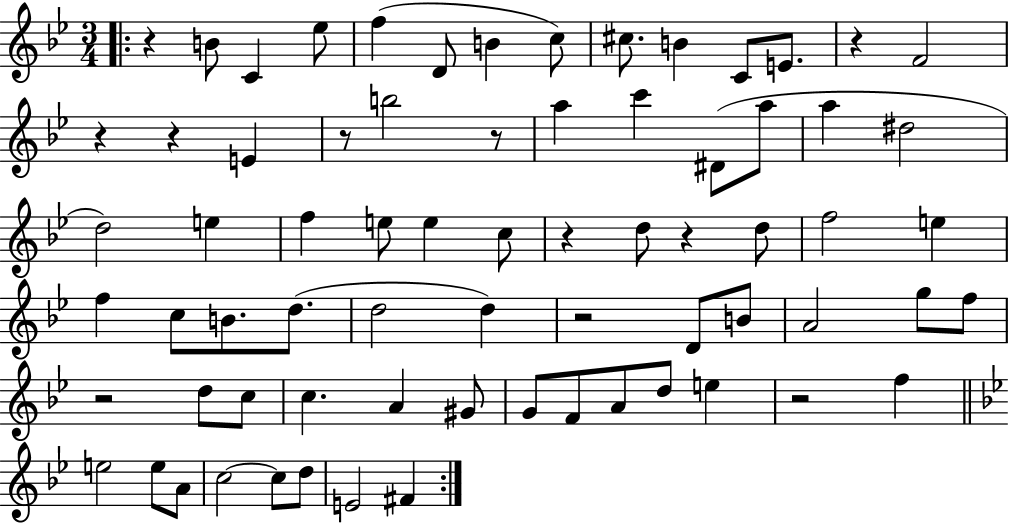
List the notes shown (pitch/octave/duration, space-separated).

R/q B4/e C4/q Eb5/e F5/q D4/e B4/q C5/e C#5/e. B4/q C4/e E4/e. R/q F4/h R/q R/q E4/q R/e B5/h R/e A5/q C6/q D#4/e A5/e A5/q D#5/h D5/h E5/q F5/q E5/e E5/q C5/e R/q D5/e R/q D5/e F5/h E5/q F5/q C5/e B4/e. D5/e. D5/h D5/q R/h D4/e B4/e A4/h G5/e F5/e R/h D5/e C5/e C5/q. A4/q G#4/e G4/e F4/e A4/e D5/e E5/q R/h F5/q E5/h E5/e A4/e C5/h C5/e D5/e E4/h F#4/q